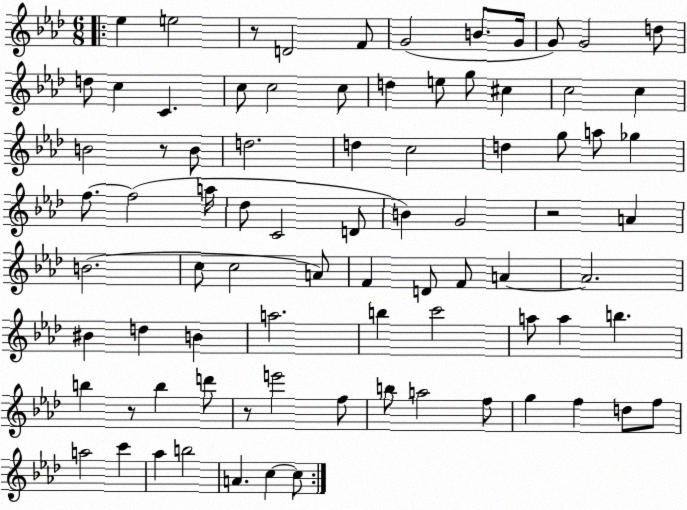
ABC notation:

X:1
T:
M:6/8
L:1/8
K:Ab
|: e2 =e4 | z =D4 F | (G4 =B3/2 G/2 | G) G4 =d |
=d c2 C3 | c c4 c | =d2 =e g ^c2 | c4 c2 |
=B4 z =B | =d6 | =d2 c4 | =d2 g =a _g2 |
f3/2- (f4 =a/2 | d C4 =D | =B2) G4 | z4 =A2 |
(=B6 | c c4 =A) | F2 =D F =A2- | =A6 |
^B2 =d2 =B2 | =a6 | =b2 c'4 | =a =a2 =b3 |
=b2 z =b2 =d' | z =e'4 f | =b =a4 f | g2 f2 =d f |
=a4 c'2 | a2 =b4 | =A3 c2- c :|